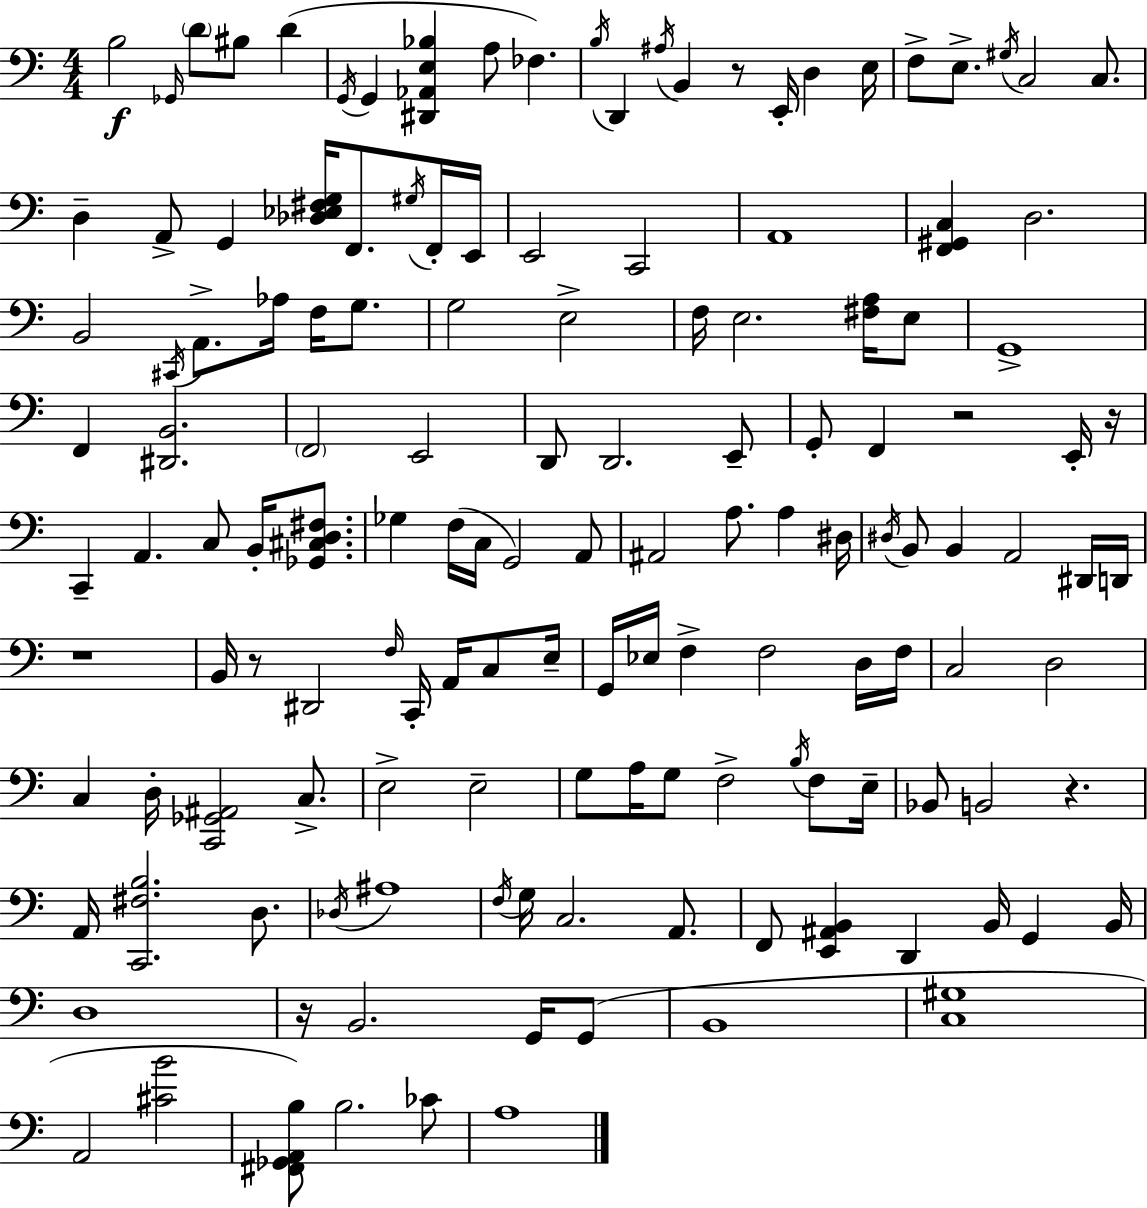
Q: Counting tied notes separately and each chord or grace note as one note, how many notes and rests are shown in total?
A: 142